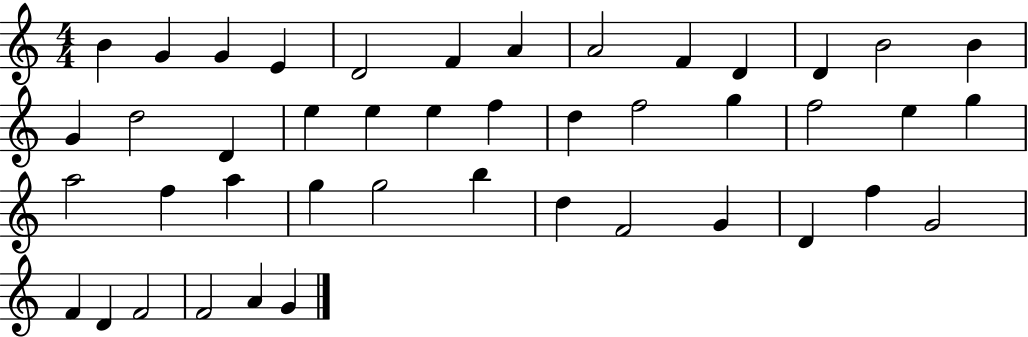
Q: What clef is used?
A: treble